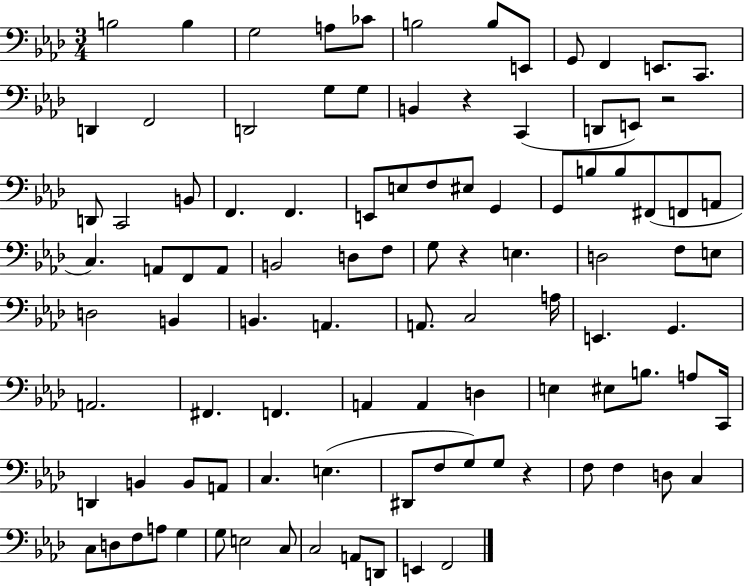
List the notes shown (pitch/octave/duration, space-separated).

B3/h B3/q G3/h A3/e Cb4/e B3/h B3/e E2/e G2/e F2/q E2/e. C2/e. D2/q F2/h D2/h G3/e G3/e B2/q R/q C2/q D2/e E2/e R/h D2/e C2/h B2/e F2/q. F2/q. E2/e E3/e F3/e E#3/e G2/q G2/e B3/e B3/e F#2/e F2/e A2/e C3/q. A2/e F2/e A2/e B2/h D3/e F3/e G3/e R/q E3/q. D3/h F3/e E3/e D3/h B2/q B2/q. A2/q. A2/e. C3/h A3/s E2/q. G2/q. A2/h. F#2/q. F2/q. A2/q A2/q D3/q E3/q E#3/e B3/e. A3/e C2/s D2/q B2/q B2/e A2/e C3/q. E3/q. D#2/e F3/e G3/e G3/e R/q F3/e F3/q D3/e C3/q C3/e D3/e F3/e A3/e G3/q G3/e E3/h C3/e C3/h A2/e D2/e E2/q F2/h